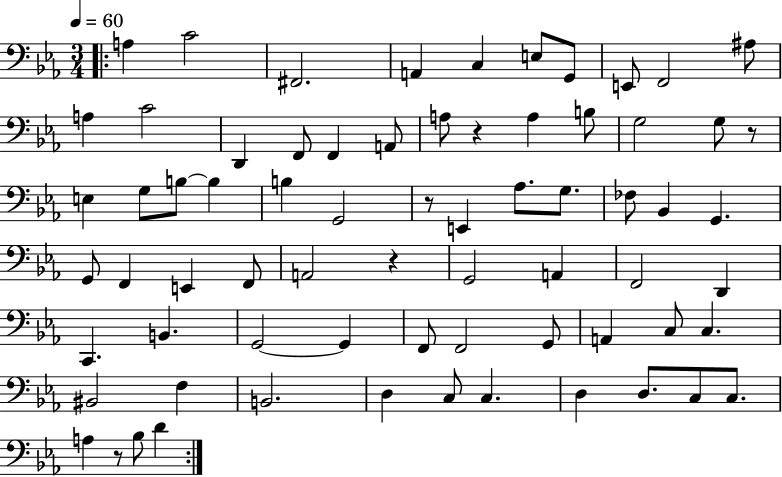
A3/q C4/h F#2/h. A2/q C3/q E3/e G2/e E2/e F2/h A#3/e A3/q C4/h D2/q F2/e F2/q A2/e A3/e R/q A3/q B3/e G3/h G3/e R/e E3/q G3/e B3/e B3/q B3/q G2/h R/e E2/q Ab3/e. G3/e. Fb3/e Bb2/q G2/q. G2/e F2/q E2/q F2/e A2/h R/q G2/h A2/q F2/h D2/q C2/q. B2/q. G2/h G2/q F2/e F2/h G2/e A2/q C3/e C3/q. B#2/h F3/q B2/h. D3/q C3/e C3/q. D3/q D3/e. C3/e C3/e. A3/q R/e Bb3/e D4/q